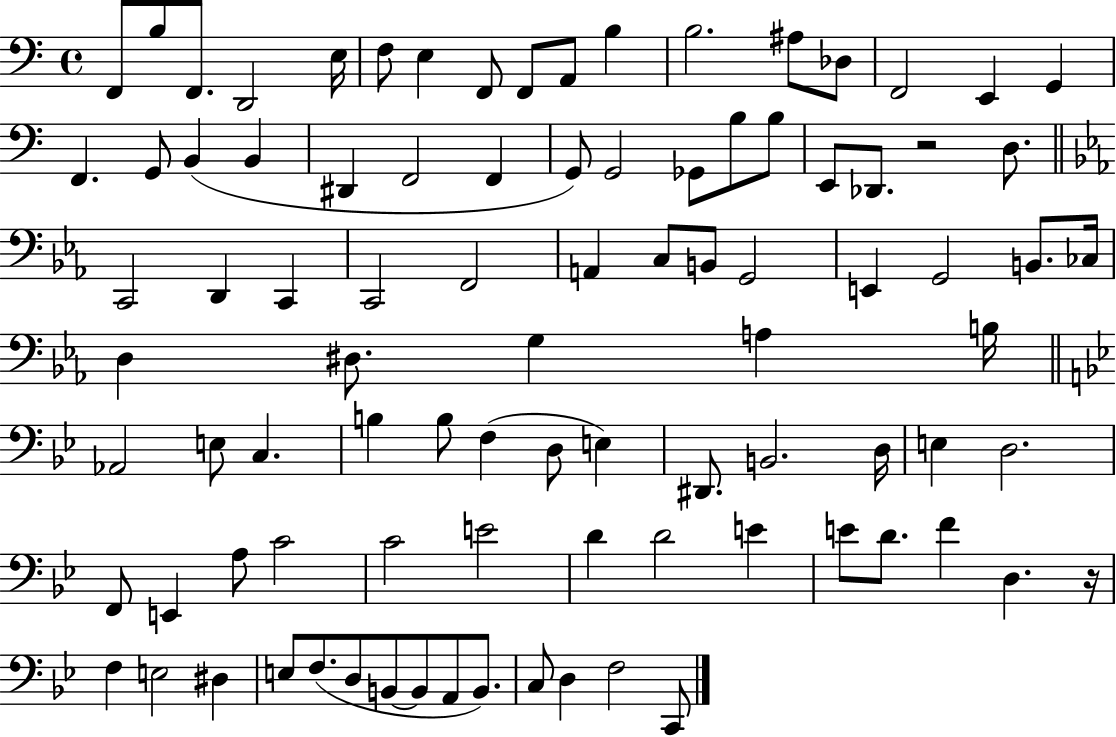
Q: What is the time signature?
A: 4/4